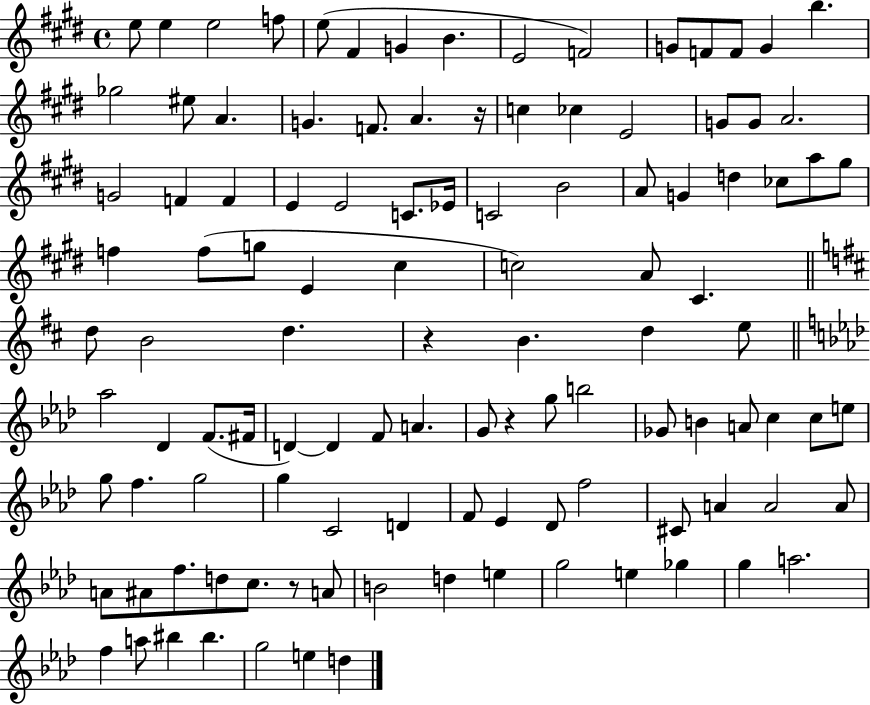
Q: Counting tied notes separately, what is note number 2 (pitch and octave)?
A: E5